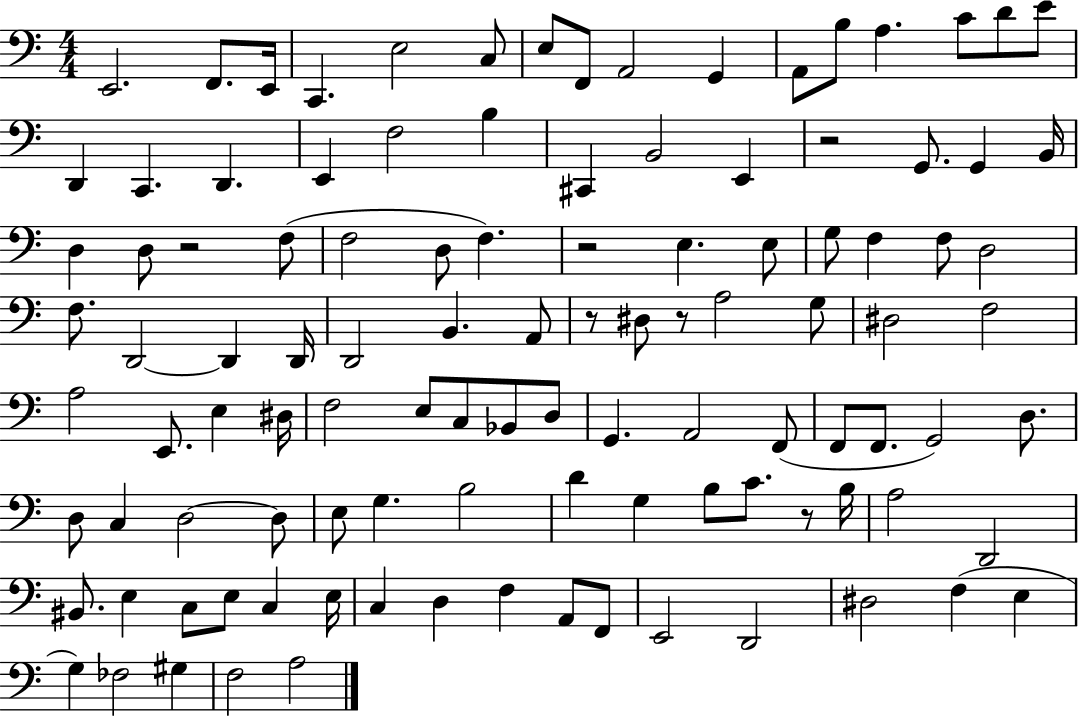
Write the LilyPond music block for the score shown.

{
  \clef bass
  \numericTimeSignature
  \time 4/4
  \key c \major
  e,2. f,8. e,16 | c,4. e2 c8 | e8 f,8 a,2 g,4 | a,8 b8 a4. c'8 d'8 e'8 | \break d,4 c,4. d,4. | e,4 f2 b4 | cis,4 b,2 e,4 | r2 g,8. g,4 b,16 | \break d4 d8 r2 f8( | f2 d8 f4.) | r2 e4. e8 | g8 f4 f8 d2 | \break f8. d,2~ d,4 d,16 | d,2 b,4. a,8 | r8 dis8 r8 a2 g8 | dis2 f2 | \break a2 e,8. e4 dis16 | f2 e8 c8 bes,8 d8 | g,4. a,2 f,8( | f,8 f,8. g,2) d8. | \break d8 c4 d2~ d8 | e8 g4. b2 | d'4 g4 b8 c'8. r8 b16 | a2 d,2 | \break bis,8. e4 c8 e8 c4 e16 | c4 d4 f4 a,8 f,8 | e,2 d,2 | dis2 f4( e4 | \break g4) fes2 gis4 | f2 a2 | \bar "|."
}